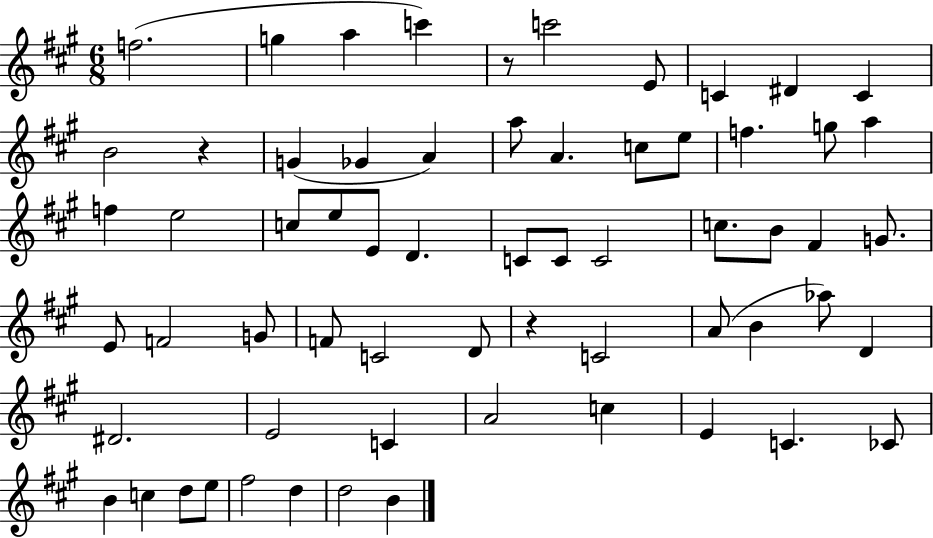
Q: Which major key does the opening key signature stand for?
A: A major